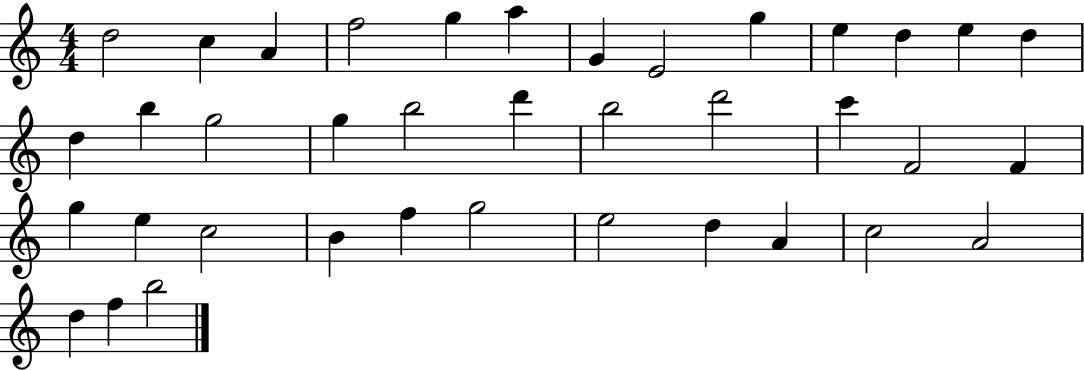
{
  \clef treble
  \numericTimeSignature
  \time 4/4
  \key c \major
  d''2 c''4 a'4 | f''2 g''4 a''4 | g'4 e'2 g''4 | e''4 d''4 e''4 d''4 | \break d''4 b''4 g''2 | g''4 b''2 d'''4 | b''2 d'''2 | c'''4 f'2 f'4 | \break g''4 e''4 c''2 | b'4 f''4 g''2 | e''2 d''4 a'4 | c''2 a'2 | \break d''4 f''4 b''2 | \bar "|."
}